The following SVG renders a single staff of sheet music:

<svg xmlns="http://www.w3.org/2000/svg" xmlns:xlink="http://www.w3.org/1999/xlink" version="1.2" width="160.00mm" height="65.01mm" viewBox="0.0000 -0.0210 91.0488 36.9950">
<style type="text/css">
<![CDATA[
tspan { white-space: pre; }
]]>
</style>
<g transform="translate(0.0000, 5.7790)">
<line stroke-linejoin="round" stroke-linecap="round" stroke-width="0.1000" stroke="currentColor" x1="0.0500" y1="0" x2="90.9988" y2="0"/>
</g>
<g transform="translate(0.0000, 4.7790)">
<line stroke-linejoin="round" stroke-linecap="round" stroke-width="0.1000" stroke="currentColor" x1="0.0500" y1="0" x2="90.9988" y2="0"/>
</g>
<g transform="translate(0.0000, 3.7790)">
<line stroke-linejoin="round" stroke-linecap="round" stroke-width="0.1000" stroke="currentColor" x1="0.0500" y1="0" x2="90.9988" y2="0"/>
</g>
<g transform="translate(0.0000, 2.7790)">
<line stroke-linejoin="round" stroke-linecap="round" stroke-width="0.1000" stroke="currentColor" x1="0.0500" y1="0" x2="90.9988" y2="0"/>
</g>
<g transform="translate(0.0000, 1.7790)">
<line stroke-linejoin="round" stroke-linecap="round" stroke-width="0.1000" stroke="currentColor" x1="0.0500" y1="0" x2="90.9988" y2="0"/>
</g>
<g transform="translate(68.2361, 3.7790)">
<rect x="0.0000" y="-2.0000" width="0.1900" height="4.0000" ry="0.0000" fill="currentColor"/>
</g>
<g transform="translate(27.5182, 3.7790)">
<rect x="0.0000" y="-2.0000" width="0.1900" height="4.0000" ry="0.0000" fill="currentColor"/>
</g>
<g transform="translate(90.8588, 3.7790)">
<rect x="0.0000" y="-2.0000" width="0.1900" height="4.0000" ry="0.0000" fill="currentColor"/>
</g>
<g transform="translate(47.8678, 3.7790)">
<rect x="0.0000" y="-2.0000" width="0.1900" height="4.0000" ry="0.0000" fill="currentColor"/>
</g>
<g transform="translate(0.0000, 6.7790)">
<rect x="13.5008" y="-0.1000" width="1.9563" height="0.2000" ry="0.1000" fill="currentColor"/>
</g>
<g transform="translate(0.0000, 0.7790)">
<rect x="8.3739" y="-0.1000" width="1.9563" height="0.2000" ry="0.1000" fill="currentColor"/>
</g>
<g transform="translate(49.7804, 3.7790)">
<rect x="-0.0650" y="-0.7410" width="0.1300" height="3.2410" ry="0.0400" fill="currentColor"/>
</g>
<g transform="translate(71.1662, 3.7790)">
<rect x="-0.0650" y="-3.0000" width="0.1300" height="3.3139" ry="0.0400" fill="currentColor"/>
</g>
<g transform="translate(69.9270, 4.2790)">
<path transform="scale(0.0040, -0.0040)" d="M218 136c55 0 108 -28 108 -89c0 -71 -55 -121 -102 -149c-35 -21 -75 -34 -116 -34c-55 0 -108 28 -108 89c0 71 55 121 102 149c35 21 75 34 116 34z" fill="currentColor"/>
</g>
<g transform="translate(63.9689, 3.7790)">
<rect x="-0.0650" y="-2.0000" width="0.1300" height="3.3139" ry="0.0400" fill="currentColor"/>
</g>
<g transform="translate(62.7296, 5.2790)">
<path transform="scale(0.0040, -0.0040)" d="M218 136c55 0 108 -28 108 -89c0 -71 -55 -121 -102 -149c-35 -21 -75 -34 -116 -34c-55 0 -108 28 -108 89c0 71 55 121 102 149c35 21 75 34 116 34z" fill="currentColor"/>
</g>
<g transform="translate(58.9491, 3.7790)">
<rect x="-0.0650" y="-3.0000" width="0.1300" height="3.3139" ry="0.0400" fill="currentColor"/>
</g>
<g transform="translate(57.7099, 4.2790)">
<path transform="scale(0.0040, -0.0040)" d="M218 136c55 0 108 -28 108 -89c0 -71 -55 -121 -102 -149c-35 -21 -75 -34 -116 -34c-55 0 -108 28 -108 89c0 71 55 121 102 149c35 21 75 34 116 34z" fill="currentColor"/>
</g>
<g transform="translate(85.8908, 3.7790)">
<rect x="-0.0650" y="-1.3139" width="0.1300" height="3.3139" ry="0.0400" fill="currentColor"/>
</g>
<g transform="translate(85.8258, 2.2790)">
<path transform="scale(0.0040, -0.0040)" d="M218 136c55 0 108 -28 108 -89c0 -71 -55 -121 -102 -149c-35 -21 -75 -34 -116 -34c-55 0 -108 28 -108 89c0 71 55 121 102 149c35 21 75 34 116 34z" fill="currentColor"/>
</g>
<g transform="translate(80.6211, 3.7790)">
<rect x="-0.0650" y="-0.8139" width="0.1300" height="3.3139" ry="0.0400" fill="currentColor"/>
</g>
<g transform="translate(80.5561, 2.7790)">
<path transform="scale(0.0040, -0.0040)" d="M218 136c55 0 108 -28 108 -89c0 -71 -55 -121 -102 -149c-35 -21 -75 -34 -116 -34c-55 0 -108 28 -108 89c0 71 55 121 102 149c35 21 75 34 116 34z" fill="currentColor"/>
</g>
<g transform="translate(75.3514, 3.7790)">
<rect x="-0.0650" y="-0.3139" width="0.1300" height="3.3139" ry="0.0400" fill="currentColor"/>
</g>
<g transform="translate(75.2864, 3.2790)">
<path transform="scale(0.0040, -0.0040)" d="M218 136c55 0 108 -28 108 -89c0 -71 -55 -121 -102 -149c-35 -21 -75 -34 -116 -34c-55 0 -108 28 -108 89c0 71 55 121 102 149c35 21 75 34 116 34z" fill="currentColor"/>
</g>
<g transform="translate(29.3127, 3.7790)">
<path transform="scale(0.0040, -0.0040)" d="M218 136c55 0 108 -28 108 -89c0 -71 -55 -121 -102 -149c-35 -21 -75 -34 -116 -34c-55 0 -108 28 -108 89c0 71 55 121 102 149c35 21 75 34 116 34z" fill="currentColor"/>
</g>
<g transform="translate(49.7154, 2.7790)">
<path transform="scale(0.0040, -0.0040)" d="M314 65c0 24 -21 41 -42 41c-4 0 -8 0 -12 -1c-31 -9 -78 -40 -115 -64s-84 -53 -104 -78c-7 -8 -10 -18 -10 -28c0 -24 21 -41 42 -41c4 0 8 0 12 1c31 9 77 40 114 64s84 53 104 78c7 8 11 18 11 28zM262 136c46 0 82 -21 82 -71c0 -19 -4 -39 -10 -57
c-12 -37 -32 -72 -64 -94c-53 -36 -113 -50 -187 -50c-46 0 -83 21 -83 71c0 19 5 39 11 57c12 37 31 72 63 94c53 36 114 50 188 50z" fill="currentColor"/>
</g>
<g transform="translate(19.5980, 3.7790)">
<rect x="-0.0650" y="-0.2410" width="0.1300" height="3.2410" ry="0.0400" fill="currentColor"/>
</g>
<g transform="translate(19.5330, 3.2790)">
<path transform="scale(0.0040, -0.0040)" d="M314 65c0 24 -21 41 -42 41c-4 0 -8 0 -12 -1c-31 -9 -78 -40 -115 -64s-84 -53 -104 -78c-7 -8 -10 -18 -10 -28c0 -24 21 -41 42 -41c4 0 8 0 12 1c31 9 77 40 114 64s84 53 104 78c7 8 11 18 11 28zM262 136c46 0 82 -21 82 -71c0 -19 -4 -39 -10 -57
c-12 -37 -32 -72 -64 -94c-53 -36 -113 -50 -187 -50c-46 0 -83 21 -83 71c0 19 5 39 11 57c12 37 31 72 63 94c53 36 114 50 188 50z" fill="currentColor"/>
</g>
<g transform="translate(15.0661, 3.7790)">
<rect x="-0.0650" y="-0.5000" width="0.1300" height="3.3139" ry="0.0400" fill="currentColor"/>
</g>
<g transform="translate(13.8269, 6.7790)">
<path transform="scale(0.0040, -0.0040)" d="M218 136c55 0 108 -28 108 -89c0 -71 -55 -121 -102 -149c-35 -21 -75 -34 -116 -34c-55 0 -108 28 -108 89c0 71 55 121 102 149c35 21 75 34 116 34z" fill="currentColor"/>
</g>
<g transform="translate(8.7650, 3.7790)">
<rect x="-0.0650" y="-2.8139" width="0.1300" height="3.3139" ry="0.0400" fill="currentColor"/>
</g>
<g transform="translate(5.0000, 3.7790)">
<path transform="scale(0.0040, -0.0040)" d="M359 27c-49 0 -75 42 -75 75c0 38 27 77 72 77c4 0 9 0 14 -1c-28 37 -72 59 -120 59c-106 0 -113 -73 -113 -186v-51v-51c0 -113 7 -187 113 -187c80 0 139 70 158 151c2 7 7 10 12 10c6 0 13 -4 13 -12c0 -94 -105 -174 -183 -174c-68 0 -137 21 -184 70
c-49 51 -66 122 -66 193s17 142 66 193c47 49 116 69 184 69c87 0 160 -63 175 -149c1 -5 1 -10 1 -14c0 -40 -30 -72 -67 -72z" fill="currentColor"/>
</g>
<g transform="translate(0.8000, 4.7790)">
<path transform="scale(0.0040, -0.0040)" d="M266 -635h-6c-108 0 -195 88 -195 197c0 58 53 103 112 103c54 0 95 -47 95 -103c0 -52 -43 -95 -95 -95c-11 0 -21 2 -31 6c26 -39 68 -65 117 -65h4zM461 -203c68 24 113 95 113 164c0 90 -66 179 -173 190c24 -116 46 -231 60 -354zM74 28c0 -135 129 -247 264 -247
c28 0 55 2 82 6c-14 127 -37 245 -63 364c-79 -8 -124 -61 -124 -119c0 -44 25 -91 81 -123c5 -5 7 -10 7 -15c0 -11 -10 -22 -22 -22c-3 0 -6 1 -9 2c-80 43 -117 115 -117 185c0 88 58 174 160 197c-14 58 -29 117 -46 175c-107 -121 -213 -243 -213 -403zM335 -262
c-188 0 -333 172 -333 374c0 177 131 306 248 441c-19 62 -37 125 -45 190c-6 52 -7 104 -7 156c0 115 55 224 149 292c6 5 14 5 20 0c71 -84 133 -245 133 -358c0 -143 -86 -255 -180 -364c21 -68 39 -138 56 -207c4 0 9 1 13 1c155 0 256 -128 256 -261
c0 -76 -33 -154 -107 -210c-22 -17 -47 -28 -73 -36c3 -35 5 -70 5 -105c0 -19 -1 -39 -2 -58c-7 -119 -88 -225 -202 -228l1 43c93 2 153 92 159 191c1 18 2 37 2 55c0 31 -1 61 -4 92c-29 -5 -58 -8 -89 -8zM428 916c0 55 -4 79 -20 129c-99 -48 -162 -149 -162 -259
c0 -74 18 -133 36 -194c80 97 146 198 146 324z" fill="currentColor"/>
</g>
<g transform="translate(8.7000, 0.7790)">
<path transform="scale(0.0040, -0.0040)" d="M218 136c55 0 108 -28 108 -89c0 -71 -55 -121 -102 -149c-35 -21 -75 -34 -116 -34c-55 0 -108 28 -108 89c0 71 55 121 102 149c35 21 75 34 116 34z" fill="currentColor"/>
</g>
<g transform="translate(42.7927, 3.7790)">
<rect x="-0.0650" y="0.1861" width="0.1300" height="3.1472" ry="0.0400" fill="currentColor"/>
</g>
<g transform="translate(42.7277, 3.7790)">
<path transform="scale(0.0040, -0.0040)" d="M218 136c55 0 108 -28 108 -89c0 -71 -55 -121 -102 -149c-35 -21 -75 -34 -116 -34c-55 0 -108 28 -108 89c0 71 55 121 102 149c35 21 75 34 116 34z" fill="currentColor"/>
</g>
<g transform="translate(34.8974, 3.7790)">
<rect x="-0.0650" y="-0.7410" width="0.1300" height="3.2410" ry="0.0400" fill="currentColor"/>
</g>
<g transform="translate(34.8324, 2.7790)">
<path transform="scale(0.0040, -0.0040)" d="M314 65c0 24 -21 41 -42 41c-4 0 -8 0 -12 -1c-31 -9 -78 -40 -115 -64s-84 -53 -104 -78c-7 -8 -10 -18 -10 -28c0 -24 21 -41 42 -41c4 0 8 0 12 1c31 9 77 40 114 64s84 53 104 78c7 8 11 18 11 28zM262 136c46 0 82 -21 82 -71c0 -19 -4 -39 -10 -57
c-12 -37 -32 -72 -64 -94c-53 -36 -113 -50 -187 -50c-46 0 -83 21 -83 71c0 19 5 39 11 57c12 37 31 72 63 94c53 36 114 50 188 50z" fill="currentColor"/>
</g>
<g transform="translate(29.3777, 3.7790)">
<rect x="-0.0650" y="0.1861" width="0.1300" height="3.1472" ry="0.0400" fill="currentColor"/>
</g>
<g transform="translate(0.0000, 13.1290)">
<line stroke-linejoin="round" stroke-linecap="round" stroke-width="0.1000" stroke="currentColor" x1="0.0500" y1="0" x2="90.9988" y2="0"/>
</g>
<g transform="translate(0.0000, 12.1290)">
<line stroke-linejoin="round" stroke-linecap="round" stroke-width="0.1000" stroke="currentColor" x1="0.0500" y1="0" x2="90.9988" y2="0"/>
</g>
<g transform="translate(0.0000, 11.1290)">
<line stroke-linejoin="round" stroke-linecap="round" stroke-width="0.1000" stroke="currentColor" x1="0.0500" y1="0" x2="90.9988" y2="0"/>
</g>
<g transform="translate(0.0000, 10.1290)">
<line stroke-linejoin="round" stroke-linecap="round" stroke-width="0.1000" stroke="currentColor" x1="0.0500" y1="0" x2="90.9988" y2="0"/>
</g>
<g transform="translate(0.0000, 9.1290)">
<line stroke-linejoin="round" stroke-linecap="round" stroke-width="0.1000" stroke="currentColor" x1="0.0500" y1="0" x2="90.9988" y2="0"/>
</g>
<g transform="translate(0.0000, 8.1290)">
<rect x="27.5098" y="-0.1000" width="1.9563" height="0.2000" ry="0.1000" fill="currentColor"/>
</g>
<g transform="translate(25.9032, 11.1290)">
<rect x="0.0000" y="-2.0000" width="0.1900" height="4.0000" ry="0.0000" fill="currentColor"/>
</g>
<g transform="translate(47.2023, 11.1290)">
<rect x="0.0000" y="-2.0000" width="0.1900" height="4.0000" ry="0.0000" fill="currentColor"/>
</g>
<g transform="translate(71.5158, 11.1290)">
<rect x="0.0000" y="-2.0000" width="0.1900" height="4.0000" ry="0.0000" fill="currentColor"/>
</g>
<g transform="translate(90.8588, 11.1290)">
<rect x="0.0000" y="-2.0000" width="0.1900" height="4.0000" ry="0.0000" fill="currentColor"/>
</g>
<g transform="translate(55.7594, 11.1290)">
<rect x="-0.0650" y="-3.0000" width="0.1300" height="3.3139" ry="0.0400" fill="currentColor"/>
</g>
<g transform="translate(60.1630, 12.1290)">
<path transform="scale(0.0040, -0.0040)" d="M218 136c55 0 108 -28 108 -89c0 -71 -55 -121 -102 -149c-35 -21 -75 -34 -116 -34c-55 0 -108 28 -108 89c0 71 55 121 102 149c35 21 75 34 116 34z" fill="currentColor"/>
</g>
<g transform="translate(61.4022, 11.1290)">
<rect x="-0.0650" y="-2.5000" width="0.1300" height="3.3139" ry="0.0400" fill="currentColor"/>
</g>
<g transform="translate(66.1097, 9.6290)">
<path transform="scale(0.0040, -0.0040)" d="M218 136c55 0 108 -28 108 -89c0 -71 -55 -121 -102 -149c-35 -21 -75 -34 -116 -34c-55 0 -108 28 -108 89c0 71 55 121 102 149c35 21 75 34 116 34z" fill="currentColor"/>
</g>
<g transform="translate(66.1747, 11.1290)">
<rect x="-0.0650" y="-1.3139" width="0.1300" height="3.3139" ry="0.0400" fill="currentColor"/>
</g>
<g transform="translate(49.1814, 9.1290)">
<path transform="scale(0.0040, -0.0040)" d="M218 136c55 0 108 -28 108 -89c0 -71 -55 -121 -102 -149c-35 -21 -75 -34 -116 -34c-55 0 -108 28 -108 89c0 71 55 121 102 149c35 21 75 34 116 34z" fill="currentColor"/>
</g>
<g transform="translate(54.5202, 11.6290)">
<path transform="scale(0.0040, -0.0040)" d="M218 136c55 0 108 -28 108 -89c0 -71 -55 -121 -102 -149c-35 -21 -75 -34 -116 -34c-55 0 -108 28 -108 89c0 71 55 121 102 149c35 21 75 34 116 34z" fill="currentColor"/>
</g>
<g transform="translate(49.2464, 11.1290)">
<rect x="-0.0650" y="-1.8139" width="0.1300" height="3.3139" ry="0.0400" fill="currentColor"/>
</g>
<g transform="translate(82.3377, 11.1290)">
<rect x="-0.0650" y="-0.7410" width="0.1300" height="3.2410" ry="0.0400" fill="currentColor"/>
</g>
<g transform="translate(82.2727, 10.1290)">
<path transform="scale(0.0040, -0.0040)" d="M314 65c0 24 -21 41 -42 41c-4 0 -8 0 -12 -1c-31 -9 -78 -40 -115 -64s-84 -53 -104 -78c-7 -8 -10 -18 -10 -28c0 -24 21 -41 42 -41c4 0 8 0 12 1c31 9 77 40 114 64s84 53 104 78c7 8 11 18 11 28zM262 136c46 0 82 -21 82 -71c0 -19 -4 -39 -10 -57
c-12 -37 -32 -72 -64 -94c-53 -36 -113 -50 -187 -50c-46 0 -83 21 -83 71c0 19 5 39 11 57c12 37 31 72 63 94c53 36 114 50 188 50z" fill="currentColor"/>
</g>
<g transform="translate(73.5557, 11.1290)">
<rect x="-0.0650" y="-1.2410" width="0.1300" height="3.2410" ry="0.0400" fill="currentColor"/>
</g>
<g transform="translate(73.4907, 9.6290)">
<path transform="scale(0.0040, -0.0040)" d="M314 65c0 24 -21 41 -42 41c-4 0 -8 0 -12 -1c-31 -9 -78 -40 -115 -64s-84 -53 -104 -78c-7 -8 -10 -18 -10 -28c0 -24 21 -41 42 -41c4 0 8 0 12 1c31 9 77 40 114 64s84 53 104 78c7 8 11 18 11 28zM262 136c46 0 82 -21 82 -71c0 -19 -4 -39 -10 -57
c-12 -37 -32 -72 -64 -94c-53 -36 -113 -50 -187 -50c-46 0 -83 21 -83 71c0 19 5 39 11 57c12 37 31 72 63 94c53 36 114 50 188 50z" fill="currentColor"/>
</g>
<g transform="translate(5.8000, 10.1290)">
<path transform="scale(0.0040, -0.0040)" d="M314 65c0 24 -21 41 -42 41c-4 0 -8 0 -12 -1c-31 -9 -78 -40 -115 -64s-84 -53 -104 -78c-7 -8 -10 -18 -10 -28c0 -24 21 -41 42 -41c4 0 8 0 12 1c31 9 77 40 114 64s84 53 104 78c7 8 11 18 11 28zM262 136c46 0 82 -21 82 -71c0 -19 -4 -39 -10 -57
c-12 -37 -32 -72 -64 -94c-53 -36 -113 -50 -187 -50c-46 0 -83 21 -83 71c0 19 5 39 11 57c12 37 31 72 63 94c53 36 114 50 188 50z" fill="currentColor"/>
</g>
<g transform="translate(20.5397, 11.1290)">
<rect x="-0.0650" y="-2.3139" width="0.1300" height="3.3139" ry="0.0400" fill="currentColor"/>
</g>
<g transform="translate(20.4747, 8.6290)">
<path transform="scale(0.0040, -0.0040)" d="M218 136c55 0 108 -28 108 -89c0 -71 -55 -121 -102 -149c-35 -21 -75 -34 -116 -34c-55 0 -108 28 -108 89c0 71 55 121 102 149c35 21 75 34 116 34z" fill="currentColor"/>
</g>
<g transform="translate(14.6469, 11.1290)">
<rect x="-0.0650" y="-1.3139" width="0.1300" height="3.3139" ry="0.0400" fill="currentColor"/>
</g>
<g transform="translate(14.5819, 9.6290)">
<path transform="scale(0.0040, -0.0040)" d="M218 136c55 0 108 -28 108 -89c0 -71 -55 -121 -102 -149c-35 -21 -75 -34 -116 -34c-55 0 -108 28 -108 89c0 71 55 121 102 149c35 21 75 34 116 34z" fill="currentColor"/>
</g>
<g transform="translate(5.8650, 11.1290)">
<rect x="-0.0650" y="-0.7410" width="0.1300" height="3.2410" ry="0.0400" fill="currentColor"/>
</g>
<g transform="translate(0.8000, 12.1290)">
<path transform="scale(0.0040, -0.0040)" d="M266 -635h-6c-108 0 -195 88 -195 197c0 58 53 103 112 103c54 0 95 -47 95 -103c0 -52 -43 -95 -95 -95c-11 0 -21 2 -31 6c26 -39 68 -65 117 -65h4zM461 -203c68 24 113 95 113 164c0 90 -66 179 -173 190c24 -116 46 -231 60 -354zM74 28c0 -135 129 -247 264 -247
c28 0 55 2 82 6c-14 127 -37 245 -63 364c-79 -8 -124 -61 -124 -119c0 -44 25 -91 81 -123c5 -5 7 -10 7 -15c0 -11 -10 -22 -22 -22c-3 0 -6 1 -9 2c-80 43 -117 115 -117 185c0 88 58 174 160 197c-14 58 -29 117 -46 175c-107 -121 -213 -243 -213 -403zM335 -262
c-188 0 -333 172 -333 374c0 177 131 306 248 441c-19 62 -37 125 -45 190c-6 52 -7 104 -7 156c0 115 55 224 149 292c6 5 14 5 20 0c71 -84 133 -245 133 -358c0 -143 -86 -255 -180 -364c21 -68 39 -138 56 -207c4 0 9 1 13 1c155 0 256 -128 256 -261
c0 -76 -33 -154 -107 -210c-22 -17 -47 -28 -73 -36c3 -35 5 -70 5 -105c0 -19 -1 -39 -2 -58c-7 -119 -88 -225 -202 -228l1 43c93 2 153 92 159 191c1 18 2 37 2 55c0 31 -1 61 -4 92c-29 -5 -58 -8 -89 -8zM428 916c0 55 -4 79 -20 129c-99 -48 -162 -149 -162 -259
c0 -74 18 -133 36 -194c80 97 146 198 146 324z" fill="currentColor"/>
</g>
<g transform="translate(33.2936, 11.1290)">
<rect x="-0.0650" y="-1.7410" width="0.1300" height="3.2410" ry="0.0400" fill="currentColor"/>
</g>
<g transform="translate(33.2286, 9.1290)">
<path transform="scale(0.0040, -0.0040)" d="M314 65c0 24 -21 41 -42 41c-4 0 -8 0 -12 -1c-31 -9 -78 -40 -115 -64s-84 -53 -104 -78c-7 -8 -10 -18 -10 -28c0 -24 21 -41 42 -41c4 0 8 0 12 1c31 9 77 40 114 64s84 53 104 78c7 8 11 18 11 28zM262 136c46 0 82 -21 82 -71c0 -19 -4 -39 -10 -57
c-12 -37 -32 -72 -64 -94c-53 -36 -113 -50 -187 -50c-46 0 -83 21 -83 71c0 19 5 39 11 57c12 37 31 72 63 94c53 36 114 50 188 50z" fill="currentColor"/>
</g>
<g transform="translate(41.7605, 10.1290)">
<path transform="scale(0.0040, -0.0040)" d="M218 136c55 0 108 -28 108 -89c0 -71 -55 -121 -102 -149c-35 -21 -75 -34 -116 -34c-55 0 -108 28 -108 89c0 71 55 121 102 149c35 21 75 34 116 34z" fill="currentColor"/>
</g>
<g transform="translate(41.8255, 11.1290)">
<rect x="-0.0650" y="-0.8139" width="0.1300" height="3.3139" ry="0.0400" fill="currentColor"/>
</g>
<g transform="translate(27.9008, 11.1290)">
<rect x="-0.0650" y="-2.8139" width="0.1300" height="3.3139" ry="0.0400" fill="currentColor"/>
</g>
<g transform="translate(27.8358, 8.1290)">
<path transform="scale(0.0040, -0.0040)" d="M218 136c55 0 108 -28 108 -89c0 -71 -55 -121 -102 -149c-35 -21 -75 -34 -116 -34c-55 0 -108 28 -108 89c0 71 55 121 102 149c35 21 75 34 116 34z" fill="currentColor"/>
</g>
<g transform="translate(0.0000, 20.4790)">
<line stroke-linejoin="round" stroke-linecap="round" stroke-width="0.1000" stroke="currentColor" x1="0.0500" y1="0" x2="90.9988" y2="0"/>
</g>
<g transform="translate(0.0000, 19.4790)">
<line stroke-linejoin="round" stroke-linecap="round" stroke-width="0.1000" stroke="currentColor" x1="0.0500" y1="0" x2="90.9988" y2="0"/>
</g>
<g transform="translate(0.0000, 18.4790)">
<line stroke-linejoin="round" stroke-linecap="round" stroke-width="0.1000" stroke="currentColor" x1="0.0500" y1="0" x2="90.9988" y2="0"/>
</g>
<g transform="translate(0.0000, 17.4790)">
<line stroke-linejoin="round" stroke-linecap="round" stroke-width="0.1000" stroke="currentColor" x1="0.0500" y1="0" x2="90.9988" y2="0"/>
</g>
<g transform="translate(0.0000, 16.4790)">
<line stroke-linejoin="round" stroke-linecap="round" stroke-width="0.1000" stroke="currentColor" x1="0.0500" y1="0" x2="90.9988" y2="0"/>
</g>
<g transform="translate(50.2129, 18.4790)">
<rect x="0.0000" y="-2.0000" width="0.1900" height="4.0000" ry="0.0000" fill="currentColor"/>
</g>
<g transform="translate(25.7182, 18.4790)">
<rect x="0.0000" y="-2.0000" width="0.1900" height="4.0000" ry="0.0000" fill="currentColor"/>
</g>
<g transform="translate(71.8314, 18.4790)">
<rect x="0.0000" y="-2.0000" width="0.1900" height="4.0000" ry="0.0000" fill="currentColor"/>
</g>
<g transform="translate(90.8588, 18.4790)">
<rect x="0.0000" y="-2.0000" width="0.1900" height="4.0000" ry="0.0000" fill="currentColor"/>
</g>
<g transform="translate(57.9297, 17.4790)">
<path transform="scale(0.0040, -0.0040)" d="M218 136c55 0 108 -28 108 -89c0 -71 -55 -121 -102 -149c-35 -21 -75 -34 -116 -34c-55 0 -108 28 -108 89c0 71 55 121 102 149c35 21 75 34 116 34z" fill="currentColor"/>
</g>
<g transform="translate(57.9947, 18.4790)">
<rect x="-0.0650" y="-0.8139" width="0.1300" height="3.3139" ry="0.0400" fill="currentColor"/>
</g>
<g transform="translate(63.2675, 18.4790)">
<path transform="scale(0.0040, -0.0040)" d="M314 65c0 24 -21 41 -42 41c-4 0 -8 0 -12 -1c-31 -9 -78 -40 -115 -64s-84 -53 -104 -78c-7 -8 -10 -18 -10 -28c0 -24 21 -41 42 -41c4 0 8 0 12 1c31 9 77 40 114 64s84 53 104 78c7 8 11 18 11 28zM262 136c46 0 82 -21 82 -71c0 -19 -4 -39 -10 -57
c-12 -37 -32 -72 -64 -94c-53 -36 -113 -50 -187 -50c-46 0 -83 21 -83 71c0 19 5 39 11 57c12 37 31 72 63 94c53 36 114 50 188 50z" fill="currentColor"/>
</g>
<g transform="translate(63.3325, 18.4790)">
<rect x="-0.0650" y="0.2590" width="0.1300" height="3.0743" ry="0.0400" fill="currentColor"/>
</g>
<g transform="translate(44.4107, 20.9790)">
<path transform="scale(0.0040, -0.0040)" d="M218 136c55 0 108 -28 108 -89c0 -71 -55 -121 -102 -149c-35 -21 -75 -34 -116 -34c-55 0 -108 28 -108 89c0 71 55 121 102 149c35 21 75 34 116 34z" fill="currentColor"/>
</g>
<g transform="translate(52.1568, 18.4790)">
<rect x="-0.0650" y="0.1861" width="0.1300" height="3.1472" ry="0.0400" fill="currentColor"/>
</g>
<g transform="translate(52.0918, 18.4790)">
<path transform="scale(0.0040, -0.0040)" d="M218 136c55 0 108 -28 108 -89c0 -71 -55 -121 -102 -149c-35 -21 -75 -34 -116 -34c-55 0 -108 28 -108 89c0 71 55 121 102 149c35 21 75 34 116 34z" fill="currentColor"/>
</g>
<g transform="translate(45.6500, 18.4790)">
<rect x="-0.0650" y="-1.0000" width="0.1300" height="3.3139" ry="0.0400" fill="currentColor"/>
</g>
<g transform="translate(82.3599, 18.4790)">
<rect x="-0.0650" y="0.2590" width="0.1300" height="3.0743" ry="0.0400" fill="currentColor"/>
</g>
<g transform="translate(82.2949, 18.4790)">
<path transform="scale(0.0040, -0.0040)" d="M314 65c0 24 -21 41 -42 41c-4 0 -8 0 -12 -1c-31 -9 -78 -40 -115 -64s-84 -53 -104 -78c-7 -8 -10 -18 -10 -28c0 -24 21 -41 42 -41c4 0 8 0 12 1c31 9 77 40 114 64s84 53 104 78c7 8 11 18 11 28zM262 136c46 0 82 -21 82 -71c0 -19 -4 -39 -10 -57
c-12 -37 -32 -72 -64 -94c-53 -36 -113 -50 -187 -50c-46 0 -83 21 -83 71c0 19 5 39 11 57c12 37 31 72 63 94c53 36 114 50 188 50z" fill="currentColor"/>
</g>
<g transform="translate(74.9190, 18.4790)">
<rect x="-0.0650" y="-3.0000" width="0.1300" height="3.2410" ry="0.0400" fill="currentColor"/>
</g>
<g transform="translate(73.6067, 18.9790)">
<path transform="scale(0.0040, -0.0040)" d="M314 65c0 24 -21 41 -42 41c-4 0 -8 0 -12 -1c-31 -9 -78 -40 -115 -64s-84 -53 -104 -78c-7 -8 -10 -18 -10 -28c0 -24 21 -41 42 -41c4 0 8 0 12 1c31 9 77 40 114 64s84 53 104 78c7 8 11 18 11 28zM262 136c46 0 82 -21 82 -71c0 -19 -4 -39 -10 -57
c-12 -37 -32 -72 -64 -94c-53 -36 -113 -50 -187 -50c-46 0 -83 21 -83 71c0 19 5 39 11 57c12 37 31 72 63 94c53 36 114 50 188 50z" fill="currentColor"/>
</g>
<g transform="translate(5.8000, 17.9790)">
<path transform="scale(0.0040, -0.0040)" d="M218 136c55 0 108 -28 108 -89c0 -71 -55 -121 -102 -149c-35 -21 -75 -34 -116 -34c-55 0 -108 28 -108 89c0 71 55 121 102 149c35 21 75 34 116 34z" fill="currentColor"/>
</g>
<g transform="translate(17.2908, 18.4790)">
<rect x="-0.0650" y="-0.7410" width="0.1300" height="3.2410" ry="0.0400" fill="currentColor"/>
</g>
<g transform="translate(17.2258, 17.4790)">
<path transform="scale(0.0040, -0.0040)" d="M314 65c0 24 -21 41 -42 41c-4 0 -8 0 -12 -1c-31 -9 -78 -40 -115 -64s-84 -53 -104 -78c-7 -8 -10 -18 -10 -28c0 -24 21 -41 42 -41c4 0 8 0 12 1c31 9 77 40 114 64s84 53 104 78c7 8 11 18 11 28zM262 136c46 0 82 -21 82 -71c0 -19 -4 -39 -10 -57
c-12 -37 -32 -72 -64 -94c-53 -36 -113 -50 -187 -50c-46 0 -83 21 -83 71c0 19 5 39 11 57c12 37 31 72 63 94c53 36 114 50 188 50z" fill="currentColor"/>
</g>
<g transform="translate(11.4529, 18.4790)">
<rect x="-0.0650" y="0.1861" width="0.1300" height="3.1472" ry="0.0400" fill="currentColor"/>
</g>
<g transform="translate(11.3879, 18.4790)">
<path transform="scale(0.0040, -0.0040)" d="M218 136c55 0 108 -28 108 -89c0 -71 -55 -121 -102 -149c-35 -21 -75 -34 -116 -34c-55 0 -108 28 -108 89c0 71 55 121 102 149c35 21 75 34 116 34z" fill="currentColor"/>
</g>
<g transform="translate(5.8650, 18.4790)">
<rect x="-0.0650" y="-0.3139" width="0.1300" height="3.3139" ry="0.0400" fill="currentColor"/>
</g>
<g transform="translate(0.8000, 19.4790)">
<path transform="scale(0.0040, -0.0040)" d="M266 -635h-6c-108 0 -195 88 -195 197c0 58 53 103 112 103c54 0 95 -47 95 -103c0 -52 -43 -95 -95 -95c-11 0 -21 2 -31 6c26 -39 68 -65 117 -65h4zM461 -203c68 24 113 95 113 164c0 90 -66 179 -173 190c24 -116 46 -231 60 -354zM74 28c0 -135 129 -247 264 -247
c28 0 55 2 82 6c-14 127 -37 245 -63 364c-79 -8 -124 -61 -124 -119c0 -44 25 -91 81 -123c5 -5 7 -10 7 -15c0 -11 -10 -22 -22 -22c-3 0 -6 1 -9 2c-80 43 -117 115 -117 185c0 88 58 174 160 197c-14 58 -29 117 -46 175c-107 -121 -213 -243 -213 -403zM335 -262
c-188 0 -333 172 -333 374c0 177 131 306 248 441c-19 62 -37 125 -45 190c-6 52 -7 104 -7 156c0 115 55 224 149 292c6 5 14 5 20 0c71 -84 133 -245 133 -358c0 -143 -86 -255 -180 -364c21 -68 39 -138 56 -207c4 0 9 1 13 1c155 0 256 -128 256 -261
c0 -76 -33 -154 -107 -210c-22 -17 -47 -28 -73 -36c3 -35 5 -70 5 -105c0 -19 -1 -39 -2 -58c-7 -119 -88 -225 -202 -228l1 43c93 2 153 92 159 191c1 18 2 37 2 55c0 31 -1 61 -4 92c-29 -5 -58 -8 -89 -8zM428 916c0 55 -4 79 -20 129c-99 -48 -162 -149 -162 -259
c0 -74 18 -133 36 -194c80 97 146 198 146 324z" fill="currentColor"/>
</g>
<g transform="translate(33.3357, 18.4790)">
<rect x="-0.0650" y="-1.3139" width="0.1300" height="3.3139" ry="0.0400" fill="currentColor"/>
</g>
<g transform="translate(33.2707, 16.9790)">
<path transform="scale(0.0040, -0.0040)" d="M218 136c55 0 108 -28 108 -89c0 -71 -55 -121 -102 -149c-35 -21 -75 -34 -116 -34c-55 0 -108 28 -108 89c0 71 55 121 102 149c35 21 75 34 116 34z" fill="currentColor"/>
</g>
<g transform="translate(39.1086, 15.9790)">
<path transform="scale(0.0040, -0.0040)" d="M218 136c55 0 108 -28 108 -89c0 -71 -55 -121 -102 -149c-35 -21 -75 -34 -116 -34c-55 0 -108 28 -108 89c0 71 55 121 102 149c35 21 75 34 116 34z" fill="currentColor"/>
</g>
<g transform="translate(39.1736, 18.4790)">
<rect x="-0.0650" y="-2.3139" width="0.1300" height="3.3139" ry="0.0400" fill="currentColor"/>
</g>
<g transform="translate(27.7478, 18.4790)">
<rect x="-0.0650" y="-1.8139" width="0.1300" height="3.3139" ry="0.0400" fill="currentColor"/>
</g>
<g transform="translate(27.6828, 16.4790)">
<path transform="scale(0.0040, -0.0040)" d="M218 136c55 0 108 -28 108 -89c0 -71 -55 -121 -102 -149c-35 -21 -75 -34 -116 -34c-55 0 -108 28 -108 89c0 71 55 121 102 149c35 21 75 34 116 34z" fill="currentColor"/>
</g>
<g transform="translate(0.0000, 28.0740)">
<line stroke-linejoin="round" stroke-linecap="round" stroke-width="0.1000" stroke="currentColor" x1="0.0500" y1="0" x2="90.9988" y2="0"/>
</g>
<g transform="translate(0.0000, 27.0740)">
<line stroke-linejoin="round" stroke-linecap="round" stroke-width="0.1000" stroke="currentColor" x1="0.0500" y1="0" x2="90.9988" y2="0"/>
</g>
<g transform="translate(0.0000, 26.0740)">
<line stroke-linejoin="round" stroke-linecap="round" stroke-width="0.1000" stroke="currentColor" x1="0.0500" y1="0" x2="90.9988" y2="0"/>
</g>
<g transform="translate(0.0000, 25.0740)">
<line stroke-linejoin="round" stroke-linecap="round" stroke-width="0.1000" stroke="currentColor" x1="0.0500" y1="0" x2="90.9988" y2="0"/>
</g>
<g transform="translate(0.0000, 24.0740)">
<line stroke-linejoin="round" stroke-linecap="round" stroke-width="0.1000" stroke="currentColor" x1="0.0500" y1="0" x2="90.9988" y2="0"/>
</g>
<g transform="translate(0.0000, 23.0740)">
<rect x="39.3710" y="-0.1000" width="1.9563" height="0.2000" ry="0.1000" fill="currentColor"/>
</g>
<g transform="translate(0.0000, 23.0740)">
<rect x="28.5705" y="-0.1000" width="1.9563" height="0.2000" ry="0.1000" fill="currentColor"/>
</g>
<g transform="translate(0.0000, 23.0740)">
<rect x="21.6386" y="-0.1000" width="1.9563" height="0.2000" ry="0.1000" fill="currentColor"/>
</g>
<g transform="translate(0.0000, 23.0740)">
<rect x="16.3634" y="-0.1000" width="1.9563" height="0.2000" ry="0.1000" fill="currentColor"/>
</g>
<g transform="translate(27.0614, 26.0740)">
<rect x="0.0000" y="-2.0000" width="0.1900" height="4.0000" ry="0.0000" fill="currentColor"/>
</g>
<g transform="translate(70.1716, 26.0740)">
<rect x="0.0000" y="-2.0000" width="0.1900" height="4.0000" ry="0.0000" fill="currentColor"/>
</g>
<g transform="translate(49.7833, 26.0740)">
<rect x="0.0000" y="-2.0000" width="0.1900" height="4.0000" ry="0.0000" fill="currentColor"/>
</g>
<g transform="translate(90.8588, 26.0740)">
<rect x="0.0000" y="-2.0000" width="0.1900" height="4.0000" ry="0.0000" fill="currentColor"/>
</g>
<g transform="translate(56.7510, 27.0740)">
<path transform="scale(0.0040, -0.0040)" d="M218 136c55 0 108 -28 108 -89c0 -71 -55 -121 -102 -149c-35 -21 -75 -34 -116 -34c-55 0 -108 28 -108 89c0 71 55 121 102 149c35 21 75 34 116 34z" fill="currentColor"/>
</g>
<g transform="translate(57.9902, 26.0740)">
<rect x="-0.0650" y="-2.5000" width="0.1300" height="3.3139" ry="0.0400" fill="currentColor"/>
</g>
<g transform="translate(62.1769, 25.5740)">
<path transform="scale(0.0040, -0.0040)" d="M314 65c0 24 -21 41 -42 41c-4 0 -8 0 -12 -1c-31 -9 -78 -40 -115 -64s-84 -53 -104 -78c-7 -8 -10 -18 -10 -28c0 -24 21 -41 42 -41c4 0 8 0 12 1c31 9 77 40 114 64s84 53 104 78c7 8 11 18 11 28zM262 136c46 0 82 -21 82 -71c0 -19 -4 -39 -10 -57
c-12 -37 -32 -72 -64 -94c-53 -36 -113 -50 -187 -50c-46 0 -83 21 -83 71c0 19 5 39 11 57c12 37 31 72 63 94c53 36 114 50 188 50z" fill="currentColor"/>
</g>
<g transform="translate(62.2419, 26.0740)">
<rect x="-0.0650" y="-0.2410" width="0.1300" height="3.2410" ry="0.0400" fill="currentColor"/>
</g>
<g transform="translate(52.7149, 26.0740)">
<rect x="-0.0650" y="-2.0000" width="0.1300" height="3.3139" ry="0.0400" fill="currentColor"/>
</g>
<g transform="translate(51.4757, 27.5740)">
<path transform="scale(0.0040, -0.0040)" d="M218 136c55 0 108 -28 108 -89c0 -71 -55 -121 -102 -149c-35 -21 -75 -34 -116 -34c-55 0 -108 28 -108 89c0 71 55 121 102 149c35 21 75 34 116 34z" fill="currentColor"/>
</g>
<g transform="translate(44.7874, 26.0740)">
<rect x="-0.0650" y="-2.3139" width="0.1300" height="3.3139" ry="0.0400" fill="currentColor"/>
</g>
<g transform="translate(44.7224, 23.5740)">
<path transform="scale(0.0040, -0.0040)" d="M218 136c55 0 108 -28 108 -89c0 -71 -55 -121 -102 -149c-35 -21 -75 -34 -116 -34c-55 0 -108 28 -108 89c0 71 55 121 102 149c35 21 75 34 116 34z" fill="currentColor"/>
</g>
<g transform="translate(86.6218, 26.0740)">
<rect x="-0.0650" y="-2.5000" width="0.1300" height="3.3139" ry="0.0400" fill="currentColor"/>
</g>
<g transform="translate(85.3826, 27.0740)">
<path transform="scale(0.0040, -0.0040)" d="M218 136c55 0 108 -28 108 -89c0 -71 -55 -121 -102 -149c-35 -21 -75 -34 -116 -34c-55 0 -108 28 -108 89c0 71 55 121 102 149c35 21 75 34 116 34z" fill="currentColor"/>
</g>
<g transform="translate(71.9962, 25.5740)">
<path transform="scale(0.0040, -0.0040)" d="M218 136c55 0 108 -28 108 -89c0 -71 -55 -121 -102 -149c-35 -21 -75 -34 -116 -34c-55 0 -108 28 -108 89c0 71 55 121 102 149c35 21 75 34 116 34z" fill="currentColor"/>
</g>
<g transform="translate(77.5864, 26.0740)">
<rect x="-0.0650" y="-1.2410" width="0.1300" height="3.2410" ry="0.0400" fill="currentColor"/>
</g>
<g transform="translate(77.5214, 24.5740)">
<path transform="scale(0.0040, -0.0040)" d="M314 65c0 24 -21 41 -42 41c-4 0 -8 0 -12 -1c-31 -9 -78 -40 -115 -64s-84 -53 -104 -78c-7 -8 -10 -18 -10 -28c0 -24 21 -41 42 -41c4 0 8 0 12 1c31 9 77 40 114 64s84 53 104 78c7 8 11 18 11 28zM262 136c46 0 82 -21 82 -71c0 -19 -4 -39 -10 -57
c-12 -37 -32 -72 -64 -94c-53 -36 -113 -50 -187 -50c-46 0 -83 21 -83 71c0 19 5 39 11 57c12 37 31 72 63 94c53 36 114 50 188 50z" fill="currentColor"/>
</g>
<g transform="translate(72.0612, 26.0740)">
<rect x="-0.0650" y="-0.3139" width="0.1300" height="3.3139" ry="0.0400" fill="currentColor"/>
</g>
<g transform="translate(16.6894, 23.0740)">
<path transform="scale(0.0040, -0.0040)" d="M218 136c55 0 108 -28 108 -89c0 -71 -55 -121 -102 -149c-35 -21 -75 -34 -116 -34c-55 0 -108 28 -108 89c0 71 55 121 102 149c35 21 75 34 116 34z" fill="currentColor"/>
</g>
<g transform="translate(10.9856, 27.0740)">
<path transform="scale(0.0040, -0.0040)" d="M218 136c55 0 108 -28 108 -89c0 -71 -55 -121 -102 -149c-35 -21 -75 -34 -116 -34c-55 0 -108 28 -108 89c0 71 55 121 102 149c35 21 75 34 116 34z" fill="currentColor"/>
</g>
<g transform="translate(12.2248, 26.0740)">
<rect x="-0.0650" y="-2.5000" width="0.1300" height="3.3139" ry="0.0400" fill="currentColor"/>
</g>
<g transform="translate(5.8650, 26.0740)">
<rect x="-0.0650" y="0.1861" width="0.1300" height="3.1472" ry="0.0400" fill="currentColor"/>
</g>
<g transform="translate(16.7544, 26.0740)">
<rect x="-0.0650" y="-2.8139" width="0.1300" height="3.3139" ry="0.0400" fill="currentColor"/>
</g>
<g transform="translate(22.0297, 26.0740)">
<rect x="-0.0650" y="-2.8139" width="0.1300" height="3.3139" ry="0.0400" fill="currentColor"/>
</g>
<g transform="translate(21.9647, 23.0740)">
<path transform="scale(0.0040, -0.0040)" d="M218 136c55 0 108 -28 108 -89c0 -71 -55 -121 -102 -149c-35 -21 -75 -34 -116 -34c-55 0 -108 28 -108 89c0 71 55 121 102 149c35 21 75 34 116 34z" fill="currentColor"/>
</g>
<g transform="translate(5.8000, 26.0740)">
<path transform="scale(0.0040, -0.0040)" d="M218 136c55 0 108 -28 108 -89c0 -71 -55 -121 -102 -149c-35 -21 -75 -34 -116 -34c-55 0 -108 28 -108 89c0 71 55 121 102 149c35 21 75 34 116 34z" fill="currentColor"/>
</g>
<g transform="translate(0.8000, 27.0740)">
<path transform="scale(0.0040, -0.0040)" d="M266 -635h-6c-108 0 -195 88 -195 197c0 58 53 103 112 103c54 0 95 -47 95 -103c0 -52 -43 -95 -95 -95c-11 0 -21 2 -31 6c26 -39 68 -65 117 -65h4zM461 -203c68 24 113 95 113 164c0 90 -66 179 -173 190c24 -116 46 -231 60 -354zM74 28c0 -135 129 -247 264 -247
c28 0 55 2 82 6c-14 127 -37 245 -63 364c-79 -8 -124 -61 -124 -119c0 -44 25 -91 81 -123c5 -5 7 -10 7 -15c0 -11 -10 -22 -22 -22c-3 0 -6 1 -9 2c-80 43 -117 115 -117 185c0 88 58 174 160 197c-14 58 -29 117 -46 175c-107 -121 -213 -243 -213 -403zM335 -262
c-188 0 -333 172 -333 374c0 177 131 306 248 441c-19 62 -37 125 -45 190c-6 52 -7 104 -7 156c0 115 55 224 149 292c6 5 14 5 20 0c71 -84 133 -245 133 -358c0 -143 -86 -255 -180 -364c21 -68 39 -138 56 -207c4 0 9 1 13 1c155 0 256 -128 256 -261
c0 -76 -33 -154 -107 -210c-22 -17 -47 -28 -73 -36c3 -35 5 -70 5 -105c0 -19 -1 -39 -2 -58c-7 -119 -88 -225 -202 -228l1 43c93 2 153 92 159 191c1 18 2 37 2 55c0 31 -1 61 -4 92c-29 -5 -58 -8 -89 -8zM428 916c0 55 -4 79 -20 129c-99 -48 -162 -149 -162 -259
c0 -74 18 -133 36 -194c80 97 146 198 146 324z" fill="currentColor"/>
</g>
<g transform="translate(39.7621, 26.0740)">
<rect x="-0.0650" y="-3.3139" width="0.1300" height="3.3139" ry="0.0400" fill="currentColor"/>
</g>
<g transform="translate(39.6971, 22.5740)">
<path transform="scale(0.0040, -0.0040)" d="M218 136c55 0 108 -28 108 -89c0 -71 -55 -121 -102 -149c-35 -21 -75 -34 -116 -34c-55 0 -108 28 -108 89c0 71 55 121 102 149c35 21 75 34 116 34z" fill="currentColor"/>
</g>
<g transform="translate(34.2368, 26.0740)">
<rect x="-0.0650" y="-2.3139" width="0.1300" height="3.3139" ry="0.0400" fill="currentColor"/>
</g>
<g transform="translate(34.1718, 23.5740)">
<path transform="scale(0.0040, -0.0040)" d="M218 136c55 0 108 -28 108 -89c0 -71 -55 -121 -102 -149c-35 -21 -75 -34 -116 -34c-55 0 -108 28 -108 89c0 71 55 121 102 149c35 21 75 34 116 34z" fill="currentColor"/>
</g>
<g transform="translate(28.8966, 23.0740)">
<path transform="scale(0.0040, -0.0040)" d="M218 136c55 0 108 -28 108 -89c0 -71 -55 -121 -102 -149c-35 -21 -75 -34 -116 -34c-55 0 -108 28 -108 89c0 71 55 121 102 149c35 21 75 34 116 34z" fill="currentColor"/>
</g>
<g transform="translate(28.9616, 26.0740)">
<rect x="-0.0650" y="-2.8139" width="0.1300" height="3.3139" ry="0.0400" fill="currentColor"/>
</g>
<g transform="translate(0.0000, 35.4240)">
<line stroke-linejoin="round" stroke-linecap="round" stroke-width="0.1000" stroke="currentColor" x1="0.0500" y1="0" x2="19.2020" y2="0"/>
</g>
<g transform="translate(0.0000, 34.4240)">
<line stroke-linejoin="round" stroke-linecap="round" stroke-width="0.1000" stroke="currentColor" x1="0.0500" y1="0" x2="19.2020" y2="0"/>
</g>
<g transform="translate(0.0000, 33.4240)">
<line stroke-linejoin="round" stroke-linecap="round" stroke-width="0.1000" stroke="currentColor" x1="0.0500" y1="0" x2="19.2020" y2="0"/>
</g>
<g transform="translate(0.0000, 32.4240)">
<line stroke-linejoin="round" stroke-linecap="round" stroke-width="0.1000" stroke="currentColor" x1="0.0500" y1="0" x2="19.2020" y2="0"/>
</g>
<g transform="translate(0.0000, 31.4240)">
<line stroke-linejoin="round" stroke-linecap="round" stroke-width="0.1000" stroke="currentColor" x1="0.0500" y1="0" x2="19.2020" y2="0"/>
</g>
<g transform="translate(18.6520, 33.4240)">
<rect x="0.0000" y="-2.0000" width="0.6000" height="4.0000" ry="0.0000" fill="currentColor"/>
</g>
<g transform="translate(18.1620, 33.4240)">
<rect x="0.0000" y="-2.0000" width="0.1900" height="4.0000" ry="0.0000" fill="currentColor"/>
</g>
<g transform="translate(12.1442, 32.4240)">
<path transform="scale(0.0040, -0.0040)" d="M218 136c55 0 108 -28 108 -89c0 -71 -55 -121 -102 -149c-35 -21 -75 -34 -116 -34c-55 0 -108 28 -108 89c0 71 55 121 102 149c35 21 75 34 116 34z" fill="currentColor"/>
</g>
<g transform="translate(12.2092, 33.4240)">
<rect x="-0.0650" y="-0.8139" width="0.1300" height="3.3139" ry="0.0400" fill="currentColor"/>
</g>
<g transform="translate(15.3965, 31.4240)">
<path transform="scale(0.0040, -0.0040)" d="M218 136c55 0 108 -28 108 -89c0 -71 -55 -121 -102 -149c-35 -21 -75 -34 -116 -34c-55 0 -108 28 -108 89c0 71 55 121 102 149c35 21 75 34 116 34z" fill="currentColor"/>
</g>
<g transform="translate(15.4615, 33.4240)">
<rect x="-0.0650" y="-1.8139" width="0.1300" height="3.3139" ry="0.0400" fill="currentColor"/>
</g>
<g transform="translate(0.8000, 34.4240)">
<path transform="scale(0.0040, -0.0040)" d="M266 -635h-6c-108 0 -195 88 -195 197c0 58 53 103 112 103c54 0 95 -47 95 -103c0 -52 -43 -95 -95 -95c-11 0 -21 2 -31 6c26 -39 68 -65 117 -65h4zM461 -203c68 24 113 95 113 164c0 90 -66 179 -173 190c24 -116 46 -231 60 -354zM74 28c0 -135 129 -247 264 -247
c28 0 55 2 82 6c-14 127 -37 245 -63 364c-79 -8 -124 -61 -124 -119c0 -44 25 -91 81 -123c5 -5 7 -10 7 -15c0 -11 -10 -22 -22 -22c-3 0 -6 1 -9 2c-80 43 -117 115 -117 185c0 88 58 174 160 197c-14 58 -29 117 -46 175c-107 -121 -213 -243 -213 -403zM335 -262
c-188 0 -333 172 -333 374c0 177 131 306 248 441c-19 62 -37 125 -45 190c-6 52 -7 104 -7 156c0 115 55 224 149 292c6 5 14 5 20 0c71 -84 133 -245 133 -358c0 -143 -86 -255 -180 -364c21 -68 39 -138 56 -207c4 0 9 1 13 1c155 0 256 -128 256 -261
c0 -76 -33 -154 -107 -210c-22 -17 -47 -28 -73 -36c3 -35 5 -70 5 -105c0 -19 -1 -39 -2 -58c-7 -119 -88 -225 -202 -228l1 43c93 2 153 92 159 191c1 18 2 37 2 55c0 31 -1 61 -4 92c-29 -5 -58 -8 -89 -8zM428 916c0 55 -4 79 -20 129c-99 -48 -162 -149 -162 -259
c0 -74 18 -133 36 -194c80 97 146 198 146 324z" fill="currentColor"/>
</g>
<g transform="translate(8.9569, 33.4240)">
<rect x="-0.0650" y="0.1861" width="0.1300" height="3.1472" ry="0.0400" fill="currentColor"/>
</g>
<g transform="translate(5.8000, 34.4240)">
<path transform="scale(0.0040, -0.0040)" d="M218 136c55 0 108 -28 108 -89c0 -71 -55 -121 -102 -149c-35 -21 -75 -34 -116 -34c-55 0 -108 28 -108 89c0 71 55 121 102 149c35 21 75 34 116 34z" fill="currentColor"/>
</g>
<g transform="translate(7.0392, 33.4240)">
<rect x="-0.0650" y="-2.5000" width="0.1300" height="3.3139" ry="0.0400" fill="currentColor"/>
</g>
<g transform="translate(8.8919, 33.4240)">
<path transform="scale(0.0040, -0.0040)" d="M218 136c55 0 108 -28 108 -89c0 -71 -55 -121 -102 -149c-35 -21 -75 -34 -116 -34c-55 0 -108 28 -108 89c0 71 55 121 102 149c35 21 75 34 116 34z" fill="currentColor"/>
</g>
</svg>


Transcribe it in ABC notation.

X:1
T:
M:C
L:1/8
K:C
a2 C2 c4 | B2 d4 B2 | d4 A2 F2 | A2 c2 d2 e2 |
d4 e2 g2 | a2 f4 d2 | f2 A2 G2 e2 | e4 d4 |
c2 B2 d4 | f2 e2 g2 D2 | B2 d2 B4 | A4 B4 |
B2 G2 a2 a2 | a2 g2 b2 g2 | F2 G2 c4 | c2 e4 G2 |
G2 B2 d2 f2 |]